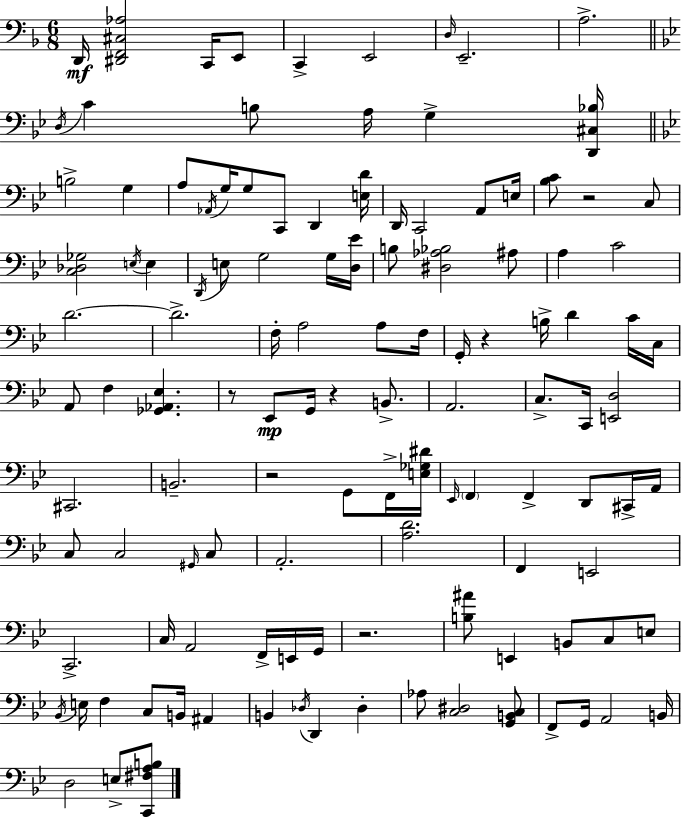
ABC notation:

X:1
T:
M:6/8
L:1/8
K:F clef=bass
!mf!D,,/2 [^D,,F,,^C,_A,]4 =C,,/2 E,, | !accent!C,,2 E,,4 | {D,/2} !tenuto!E,,6 | !accent!A,6 ||
K:Bb clef=bass
{/D,/2} C2 =B, A,/2 !accent!G,2 [D,,^C,_B,]/2 ||
K:Bb clef=bass
!accent!=B,4 G,2 | A, {/_A,,/2} G,/2 G, C,, D,,2 [=E,D]/2 | D,,/2 C,,4 A,, =E,/2 | [B,C] z4 C, |
[C,_D,_G,]4 {/=E,/2} =E,2 | {/D,,/2} =E, G,4 G,/2 [D,_E]/2 | =B, [^D,_A,_B,]4 ^A, | A,2 C4 |
D6- | !accent!D6 | .F,/2 A,4 A, F,/2 | .G,,/2 z2 !accent!=B,/2 D2 C/2 C,/2 |
A,, F,2 [_G,,_A,,E,]3 | z !mp!E,, G,,/2 z2 !accent!=B,,3/2 | A,,6 | !accent!C,3/2 C,,/2 [=E,,D,]4 |
^C,,6 | !tenuto!=B,,6 | z4 G,, !accent!F,,/2 [=E,_G,^D]/2 | {E,,/2} F,,2 !accent!F,,2 D,, !accent!^C,,/2 A,,/2 |
C, C,4 {^G,,/2} C, | .A,,6 | [A,D]6 | F,,2 =E,,4 |
!accent!C,,6 | C,/2 A,,4 !accent!F,,/2 =E,,/2 G,,/2 | z6 | [=B,^A] =E,,2 =B,, C, =E, |
{/B,,/2} =E,/2 F,2 C, =B,,/2 ^A,,2 | =B,,2 {/_D,/2} =D,,2 ._D,2 | _A, [C,^D,]4 [G,,=B,,C,] | !accent!F,, G,,/2 A,,4 =B,,/2 |
D,4 !accent!=E, [C,,^F,A,=B,] |]